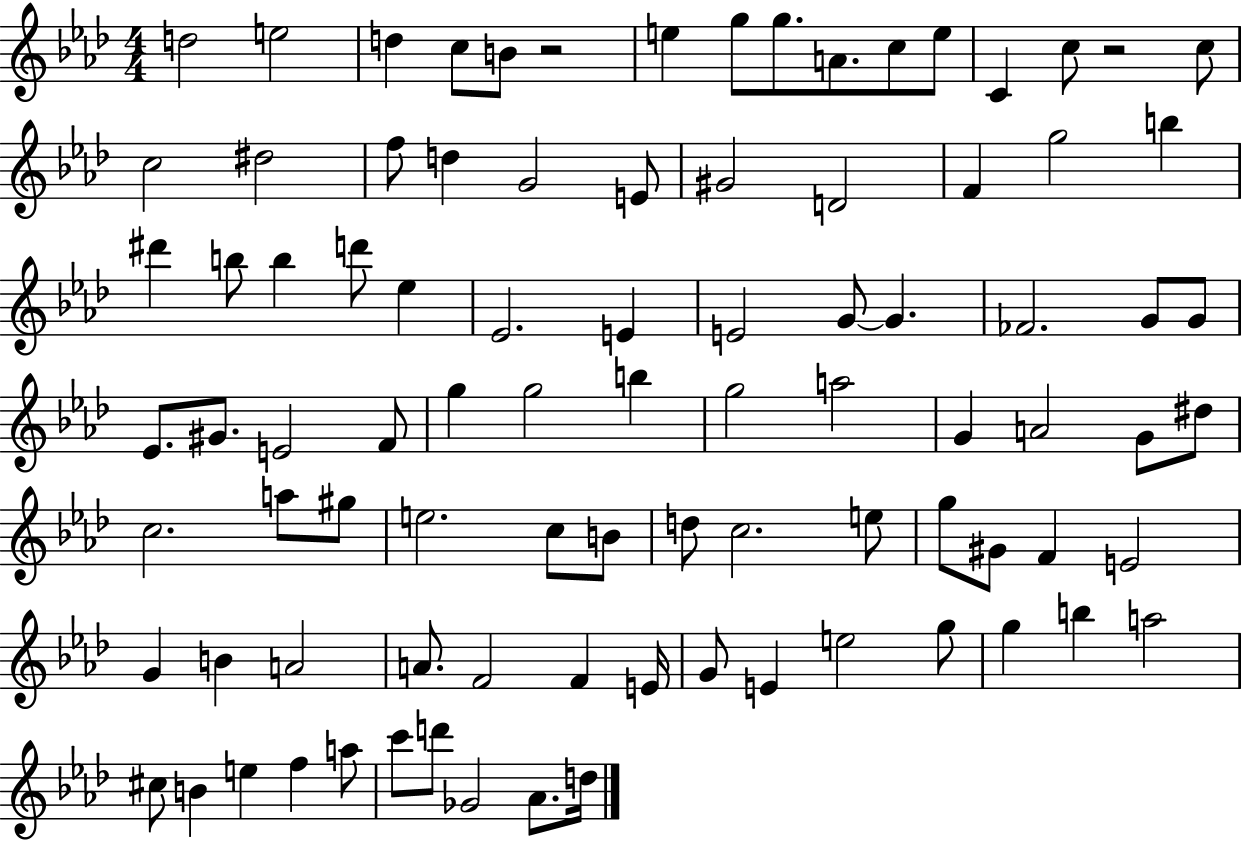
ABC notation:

X:1
T:
M:4/4
L:1/8
K:Ab
=d4 =e4 | =d2 c =B z4 | =e2 g g3/2 =A3/2 c =e | C2 c z4 c |
c4 ^d4 | f =d2 G4 =E | ^G4 =D4 | F2 g4 =b2 |
^d'2 =b =b2 =d' e2 | E6 =E2 | =E4 G- G3 | _F6 G G |
E3/2 ^G3/2 =E4 F | g2 g4 =b2 | g4 =a4 | G2 =A4 G ^d |
c6 =a ^g | =e6 c =B | =d c6 =e | g ^G F2 =E4 |
G2 =B2 =A4 | =A3/2 F4 F2 =E/2 | G =E2 =e4 g | g2 =b2 =a4 |
^c =B2 =e2 f2 =a | c' =d' _G4 A3/2 =d/2 |]